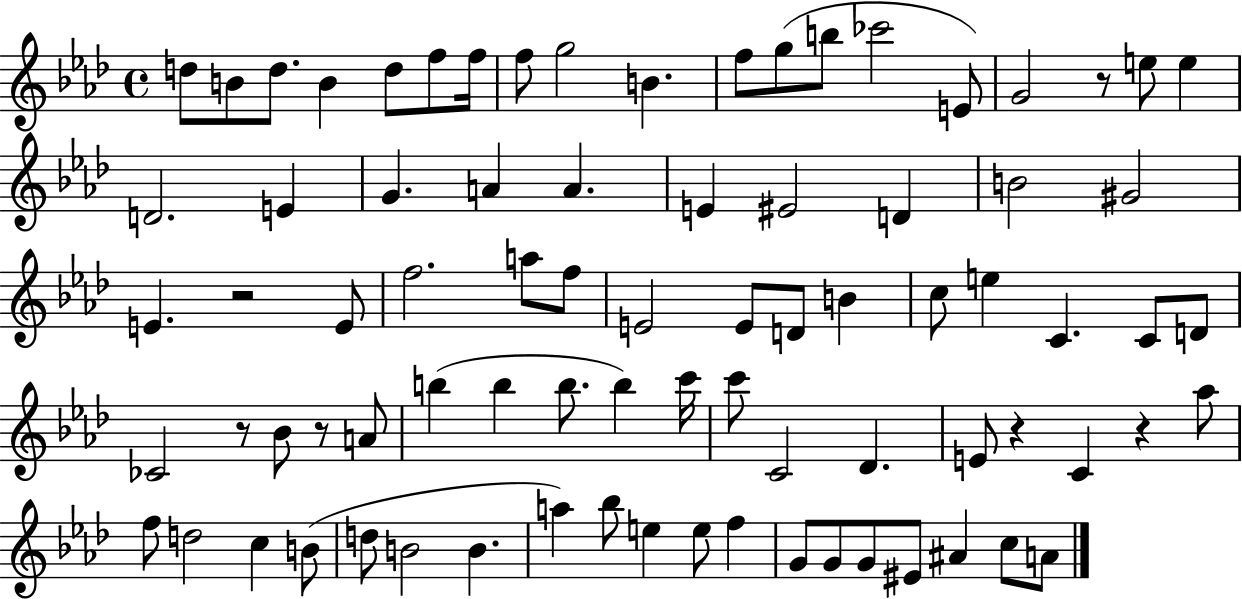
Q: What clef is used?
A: treble